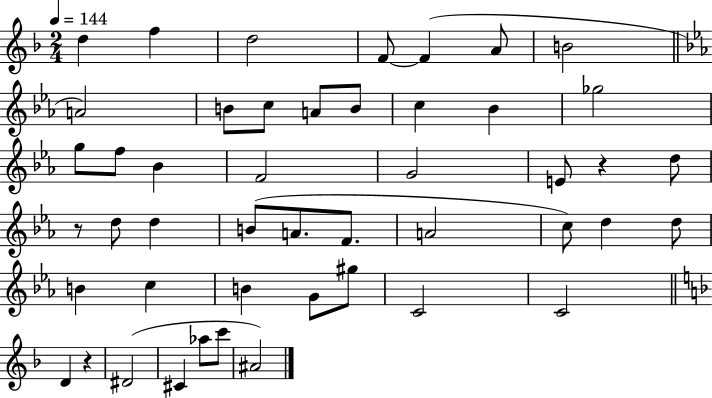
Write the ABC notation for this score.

X:1
T:
M:2/4
L:1/8
Q:1/4=144
K:F
d2 f2 | d4 | F- (F2 A | =B4 ||
K:Cm
=A4) | =B c =A =B | c2 B2 | _g4 |
g f B2 | F4 | G4 | =E z2 d |
z d d2 | (=B =A3/2 F3/2 | =A4 | c) d2 d |
=B2 c2 | =B2 G ^g | C4 | C4 ||
K:Dm
D2 z2 | (^D4 | ^C2 _a =c' | ^A4) |]